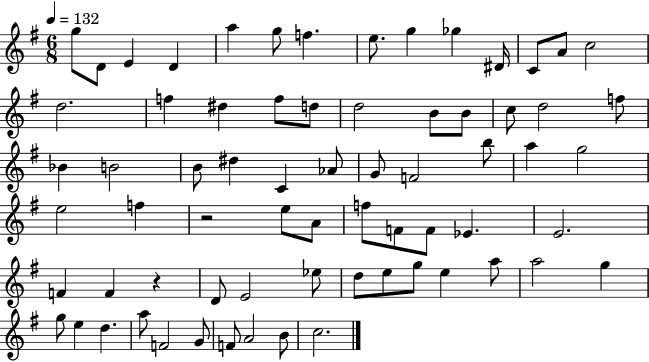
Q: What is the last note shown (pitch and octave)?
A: C5